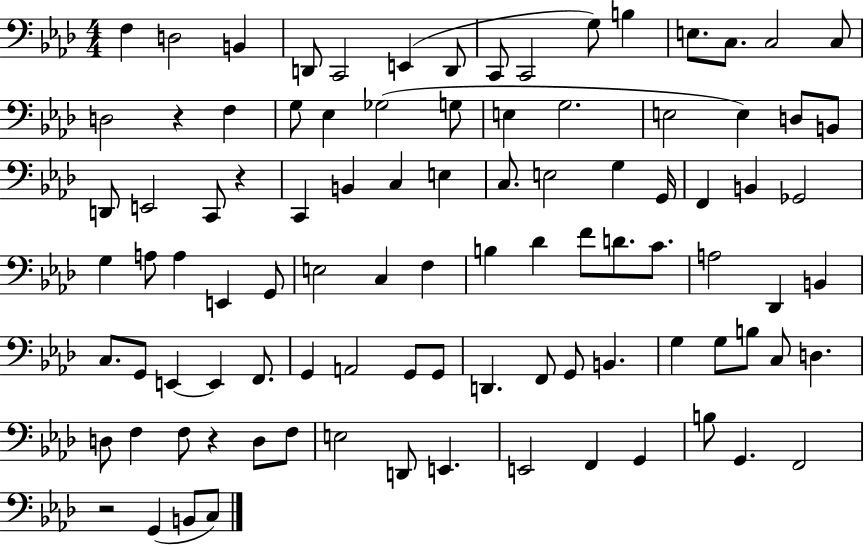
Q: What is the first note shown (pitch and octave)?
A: F3